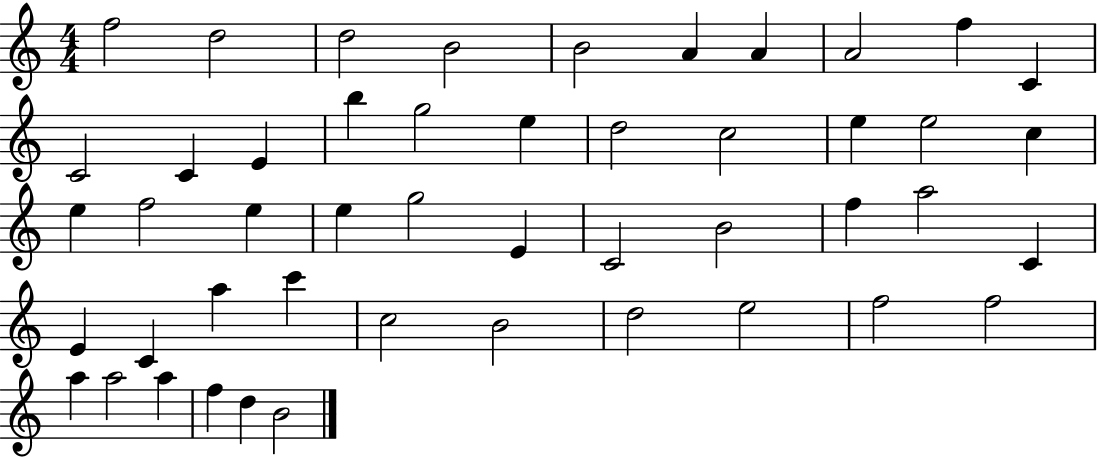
F5/h D5/h D5/h B4/h B4/h A4/q A4/q A4/h F5/q C4/q C4/h C4/q E4/q B5/q G5/h E5/q D5/h C5/h E5/q E5/h C5/q E5/q F5/h E5/q E5/q G5/h E4/q C4/h B4/h F5/q A5/h C4/q E4/q C4/q A5/q C6/q C5/h B4/h D5/h E5/h F5/h F5/h A5/q A5/h A5/q F5/q D5/q B4/h